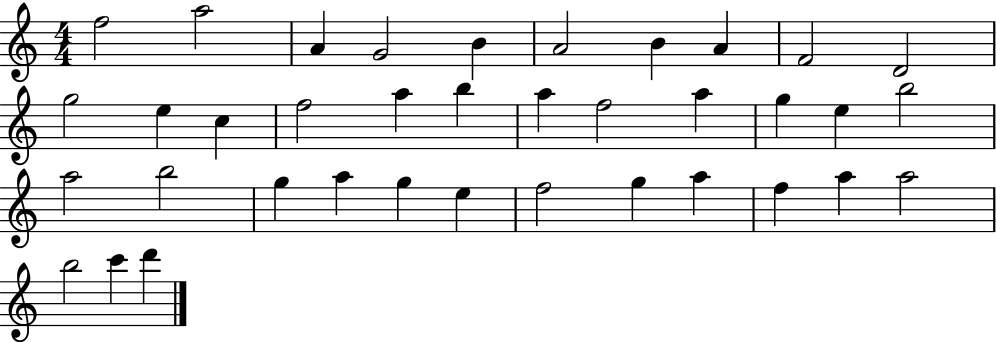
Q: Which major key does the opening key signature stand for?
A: C major